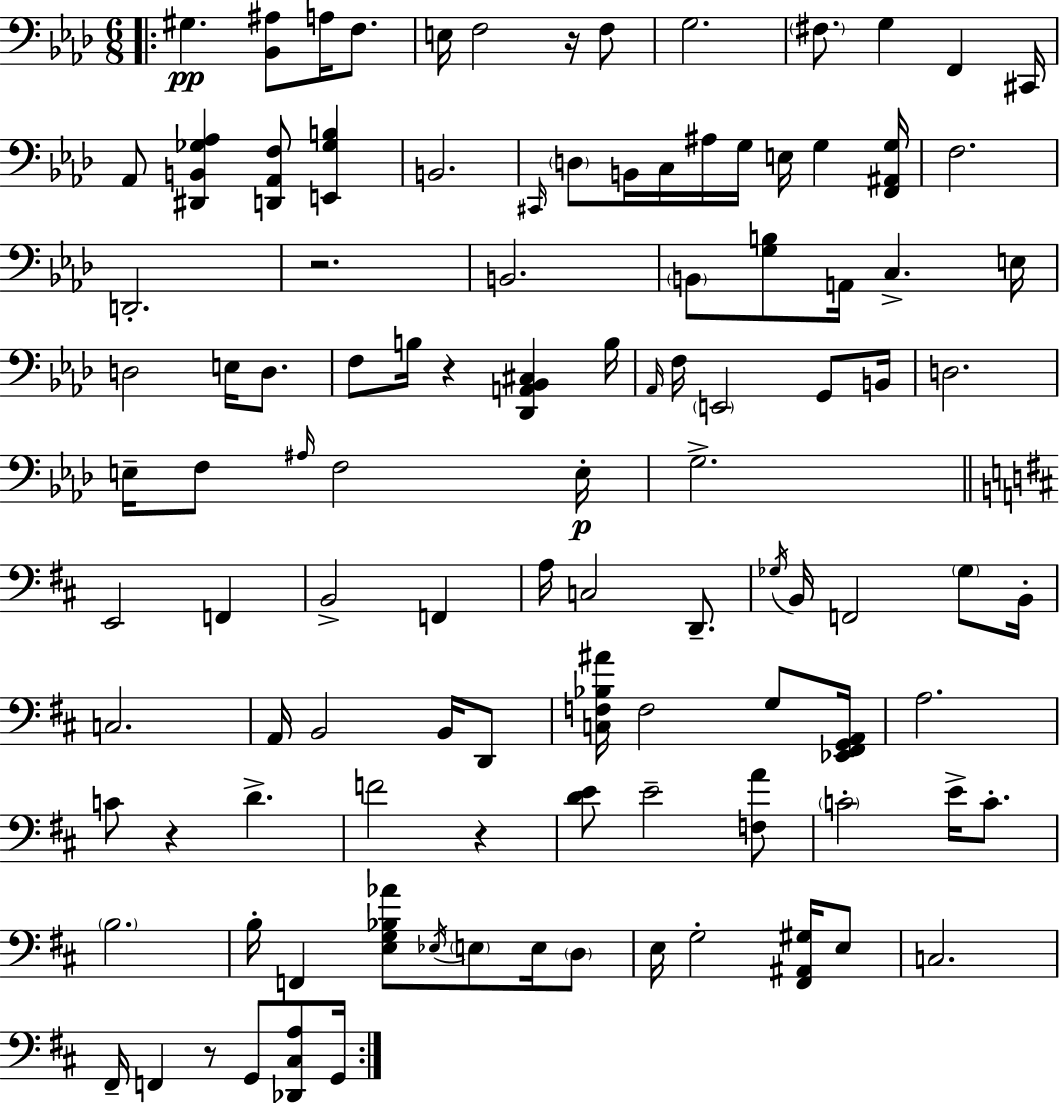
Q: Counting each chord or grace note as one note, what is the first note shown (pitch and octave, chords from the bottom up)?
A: G#3